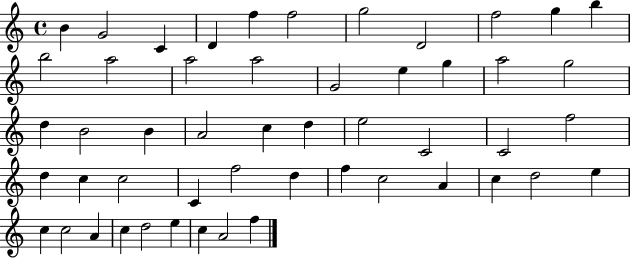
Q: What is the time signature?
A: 4/4